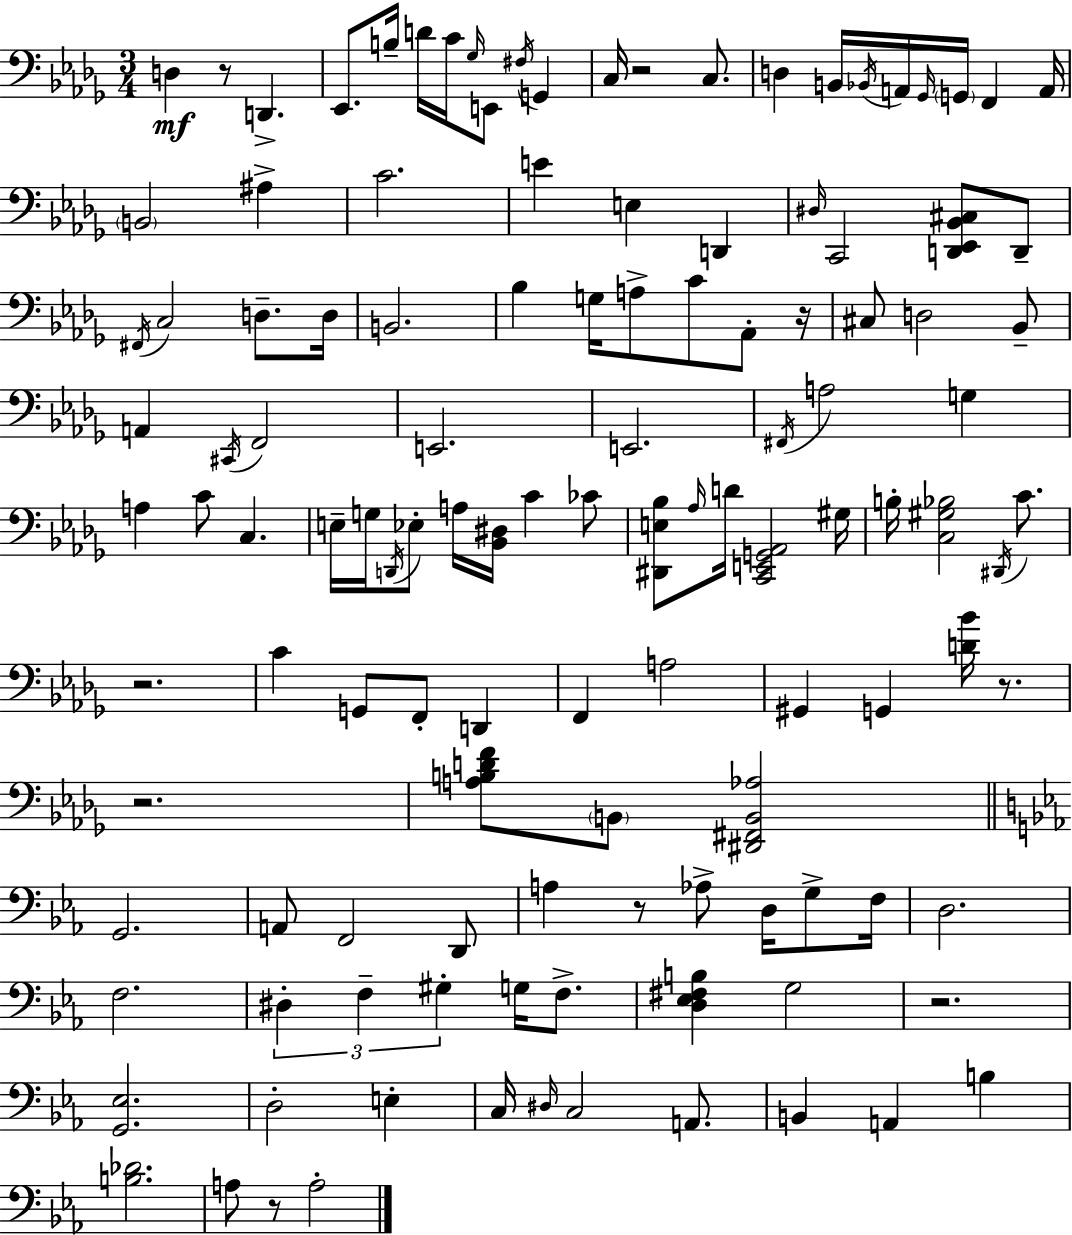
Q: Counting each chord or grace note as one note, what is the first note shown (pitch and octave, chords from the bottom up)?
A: D3